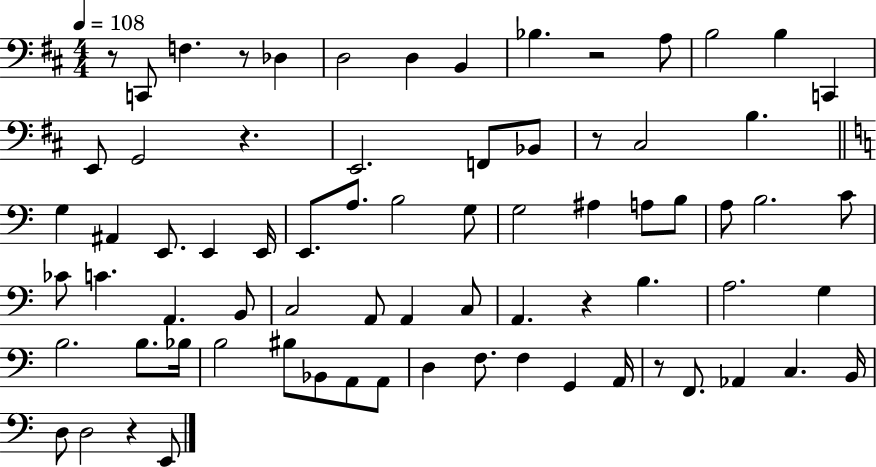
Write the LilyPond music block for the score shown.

{
  \clef bass
  \numericTimeSignature
  \time 4/4
  \key d \major
  \tempo 4 = 108
  r8 c,8 f4. r8 des4 | d2 d4 b,4 | bes4. r2 a8 | b2 b4 c,4 | \break e,8 g,2 r4. | e,2. f,8 bes,8 | r8 cis2 b4. | \bar "||" \break \key a \minor g4 ais,4 e,8. e,4 e,16 | e,8. a8. b2 g8 | g2 ais4 a8 b8 | a8 b2. c'8 | \break ces'8 c'4. a,4. b,8 | c2 a,8 a,4 c8 | a,4. r4 b4. | a2. g4 | \break b2. b8. bes16 | b2 bis8 bes,8 a,8 a,8 | d4 f8. f4 g,4 a,16 | r8 f,8. aes,4 c4. b,16 | \break d8 d2 r4 e,8 | \bar "|."
}